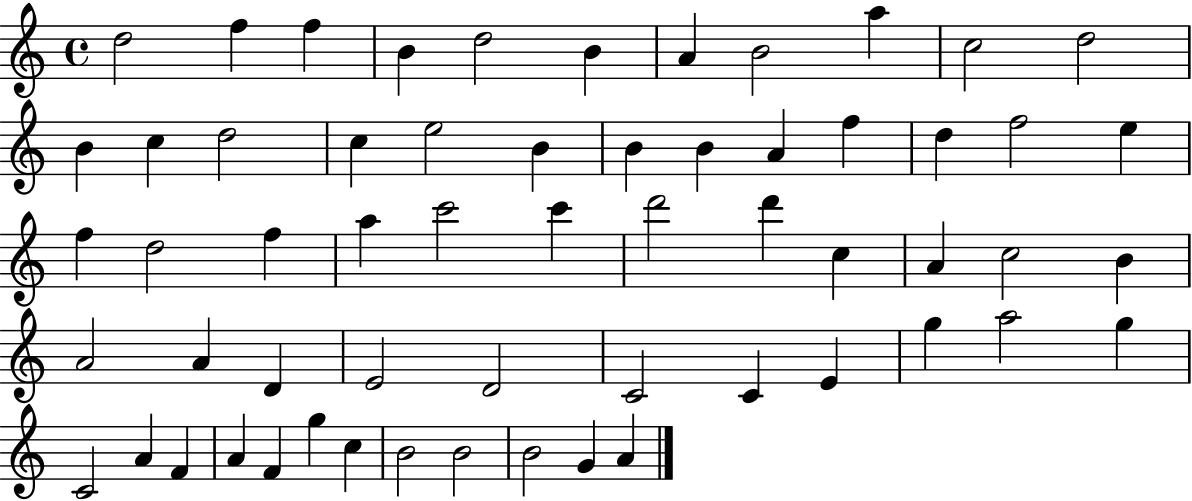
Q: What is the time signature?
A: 4/4